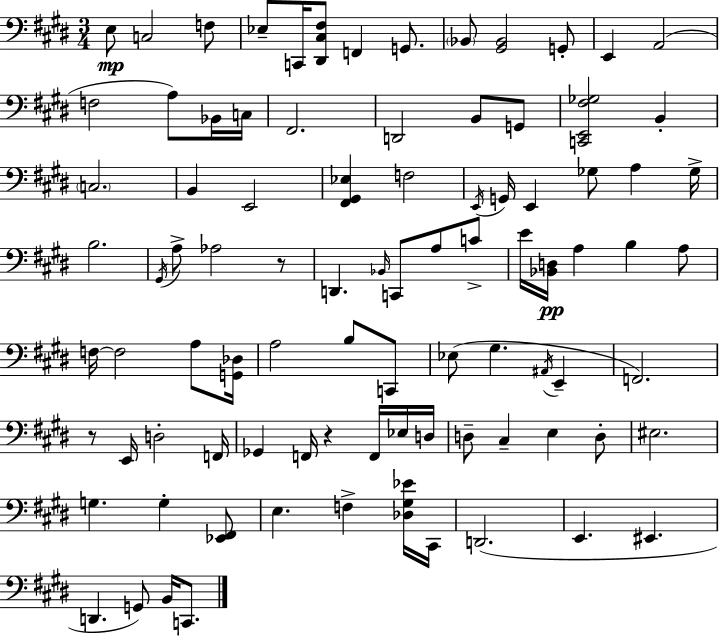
E3/e C3/h F3/e Eb3/e C2/s [D#2,C#3,F#3]/e F2/q G2/e. Bb2/e [G#2,Bb2]/h G2/e E2/q A2/h F3/h A3/e Bb2/s C3/s F#2/h. D2/h B2/e G2/e [C2,E2,F#3,Gb3]/h B2/q C3/h. B2/q E2/h [F#2,G#2,Eb3]/q F3/h {E2/s} G2/s E2/q Gb3/e A3/q Gb3/s B3/h. {G#2/s} A3/e Ab3/h R/e D2/q. {Bb2/s} C2/e A3/e C4/e E4/s [Bb2,D3]/s A3/q B3/q A3/e F3/s F3/h A3/e [G2,Db3]/s A3/h B3/e C2/e Eb3/e G#3/q. {A#2/s} E2/q F2/h. R/e E2/s D3/h F2/s Gb2/q F2/s R/q F2/s Eb3/s D3/s D3/e C#3/q E3/q D3/e E#3/h. G3/q. G3/q [Eb2,F#2]/e E3/q. F3/q [Db3,G#3,Eb4]/s C#2/s D2/h. E2/q. E#2/q. D2/q. G2/e B2/s C2/e.